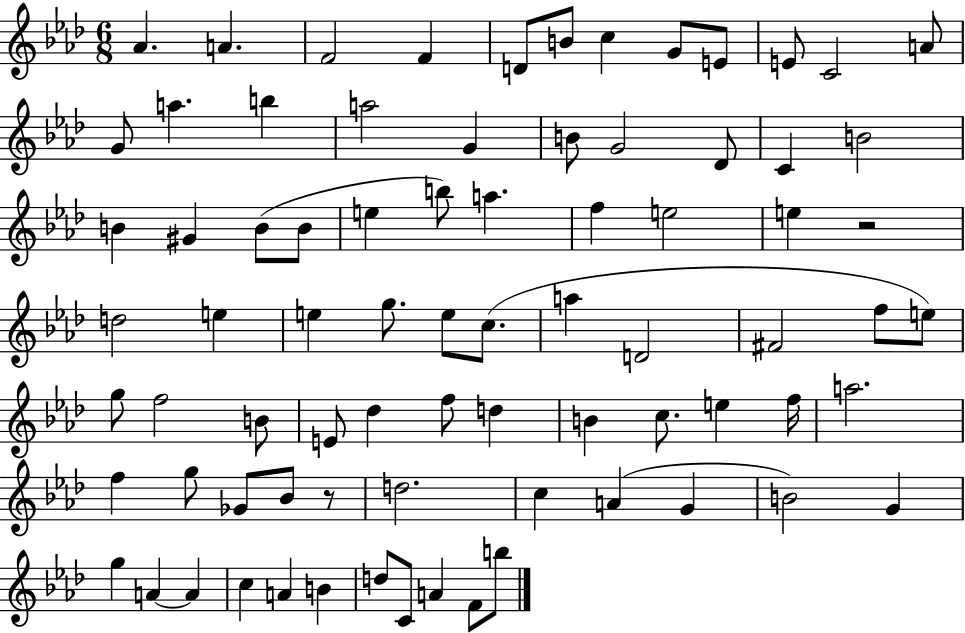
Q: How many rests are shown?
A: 2